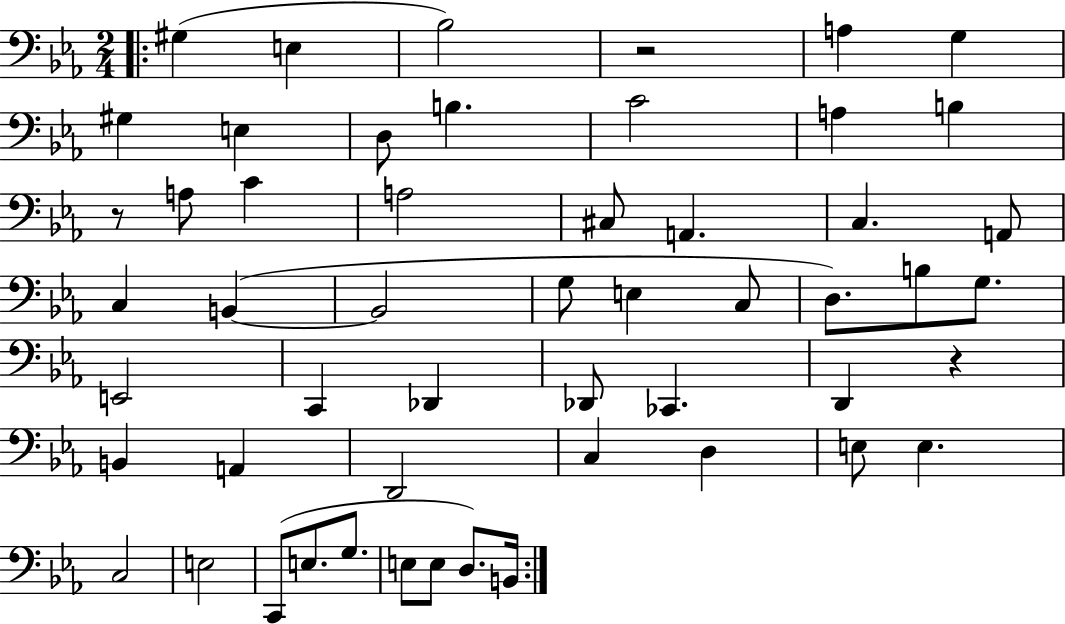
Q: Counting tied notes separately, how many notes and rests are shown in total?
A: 53